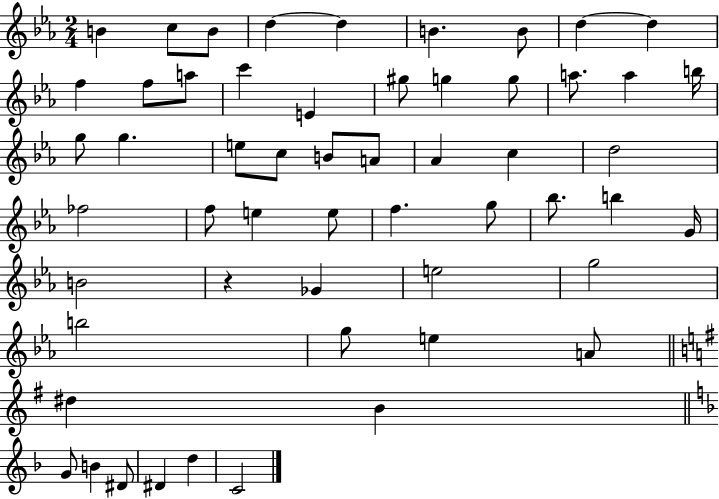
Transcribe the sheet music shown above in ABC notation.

X:1
T:
M:2/4
L:1/8
K:Eb
=B2 c =B | d2- d2 | =B3 =B | d2- d2 |
f2 f =a | c'2 =E2 | ^g =g2 =g | =a3/2 =a2 =b/2 |
g g3 | =e c =B =A | A2 c2 | d4 |
_f4 | f =e2 =e | f3 g | b3/2 =b2 G/2 |
=B4 | z2 _G2 | =e4 | g4 |
=b4 | g =e2 =A ||
K:Em
^d2 B2 ||
K:Dm
G =B2 ^D | ^D2 =d2 | C4 |]